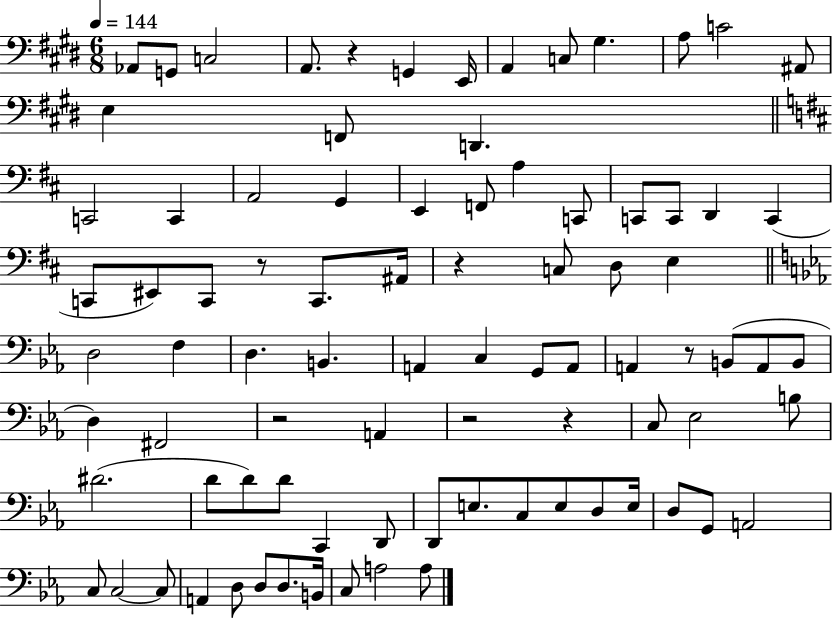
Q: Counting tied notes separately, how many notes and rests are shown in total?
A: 86